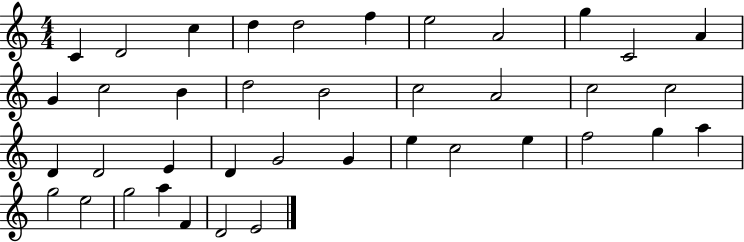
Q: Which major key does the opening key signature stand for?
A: C major